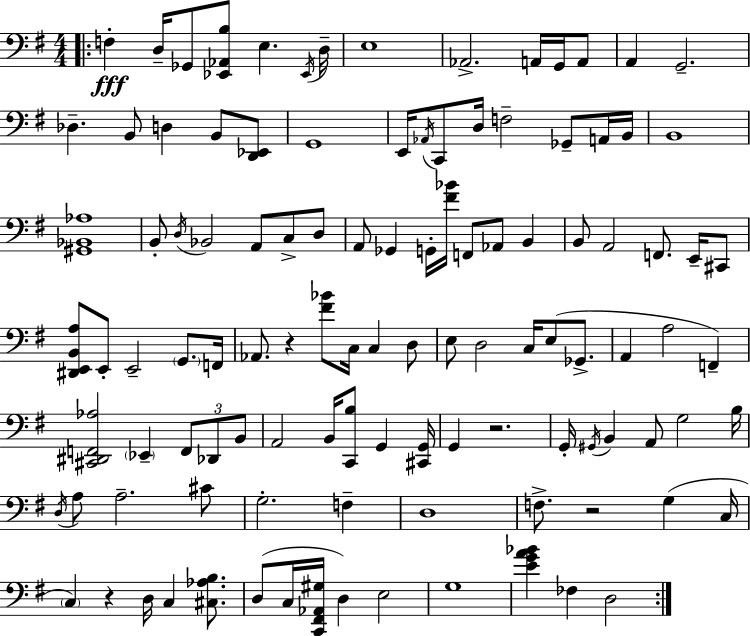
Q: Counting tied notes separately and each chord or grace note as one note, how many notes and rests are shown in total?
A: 110